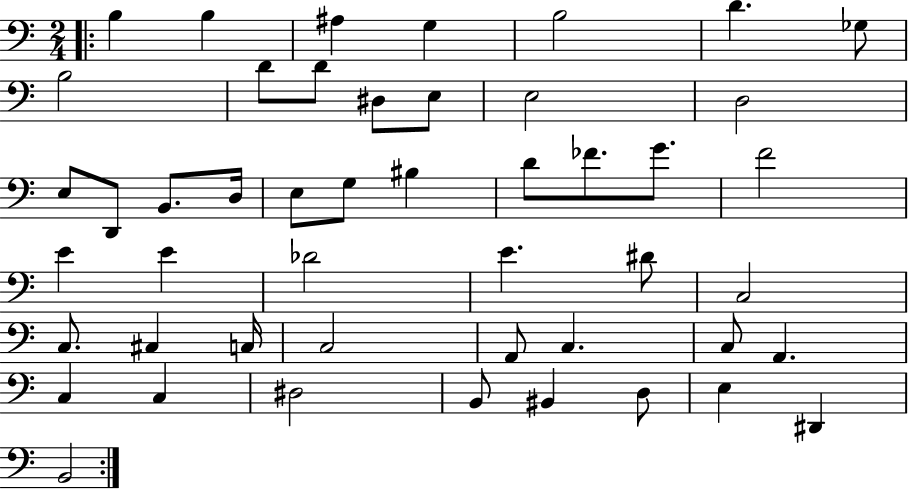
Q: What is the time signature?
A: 2/4